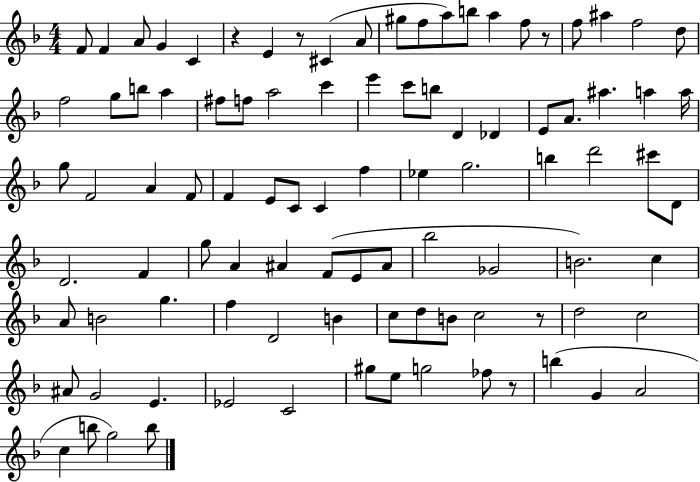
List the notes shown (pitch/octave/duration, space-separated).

F4/e F4/q A4/e G4/q C4/q R/q E4/q R/e C#4/q A4/e G#5/e F5/e A5/e B5/e A5/q F5/e R/e F5/e A#5/q F5/h D5/e F5/h G5/e B5/e A5/q F#5/e F5/e A5/h C6/q E6/q C6/e B5/e D4/q Db4/q E4/e A4/e. A#5/q. A5/q A5/s G5/e F4/h A4/q F4/e F4/q E4/e C4/e C4/q F5/q Eb5/q G5/h. B5/q D6/h C#6/e D4/e D4/h. F4/q G5/e A4/q A#4/q F4/e E4/e A#4/e Bb5/h Gb4/h B4/h. C5/q A4/e B4/h G5/q. F5/q D4/h B4/q C5/e D5/e B4/e C5/h R/e D5/h C5/h A#4/e G4/h E4/q. Eb4/h C4/h G#5/e E5/e G5/h Fb5/e R/e B5/q G4/q A4/h C5/q B5/e G5/h B5/e